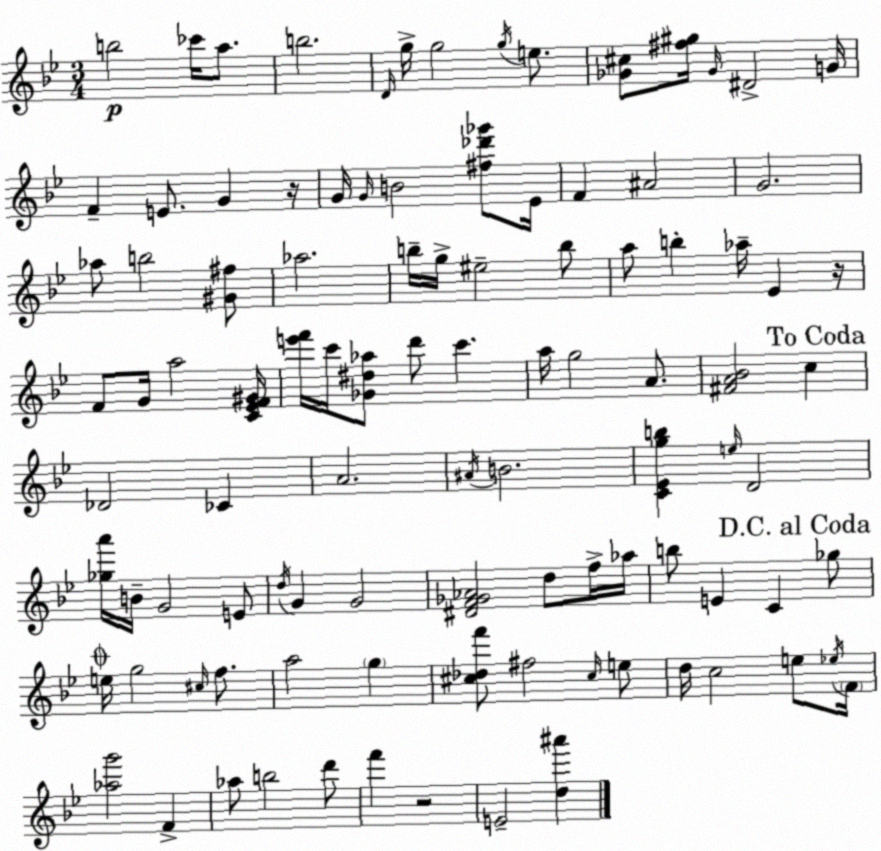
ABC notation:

X:1
T:
M:3/4
L:1/8
K:Bb
!p!=b4 _c'/2 a3/2 | =b6 | {D/2} !accent!g/2 g4 {/g/2} =e3/2 | [_G^c] [^f^g]/2 {_G/2} !accent!^D4 =G/2 |
!tenuto!F2 =E3/2 G2 z/2 | G/2 {G/2} =B4 [^f_d'_g'] E/2 | F2 ^A4 | G6 |
_a =b4 [^G^f] | _a6 | !tenuto!=b/2 !accent!g/2 !tenuto!^e4 =b | a .=b2 !tenuto!_a/2 E2 z/2 |
F G/2 a4 [CEF^G]/2 | [=e'f']/2 c'/2 [_G^d_a] =d' c'3 | a/2 g4 A3/2 | [^FAB]4 c2 "^To Coda"|
_D4 _C2 | A6 | {/^A/2} =B6 | [CEg=b]2 {=e/2} D4 |
[_ga']/2 !tenuto!=B/2 =G4 =E | {/d/2} G2 G4 | [^DF_G_A]4 =d !accent!f/2 _a/2 | =b =E2 C2 _g "^D.C. al Coda"|
!coda!=e/2 g4 {^c/2} f3/2 | a4 g2 | [^c_df'] ^f4 {^c/2} =e | d/2 c4 =e {/_e/2} F/2 |
[_ag']4 !accent!F2 | _a =b4 d' | f'2 z4 | !tenuto!=E4 [d^a']2 |]